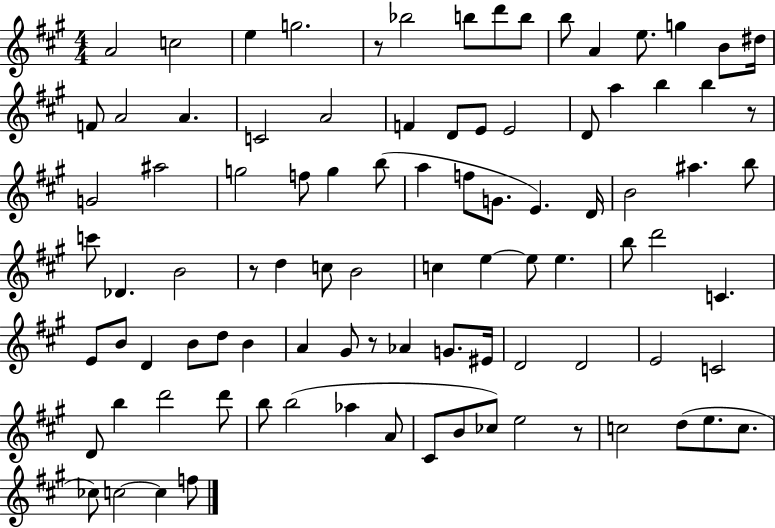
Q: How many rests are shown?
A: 5